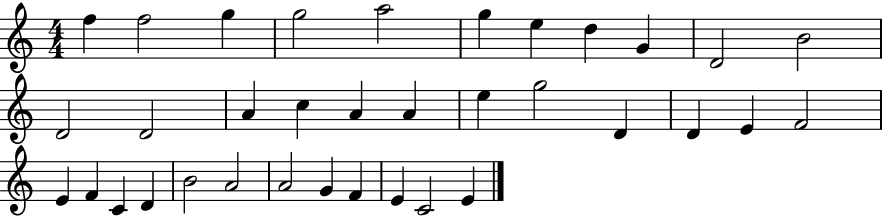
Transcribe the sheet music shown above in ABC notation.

X:1
T:
M:4/4
L:1/8
K:C
f2 f4 g2 | g4 a4 | g2 e2 d2 G2 | D4 B4 |
D4 D4 | A2 c2 A2 A2 | e2 g4 D2 | D2 E2 F4 |
E2 F2 C2 D2 | B4 A4 | A4 G2 F2 | E2 C4 E2 |]